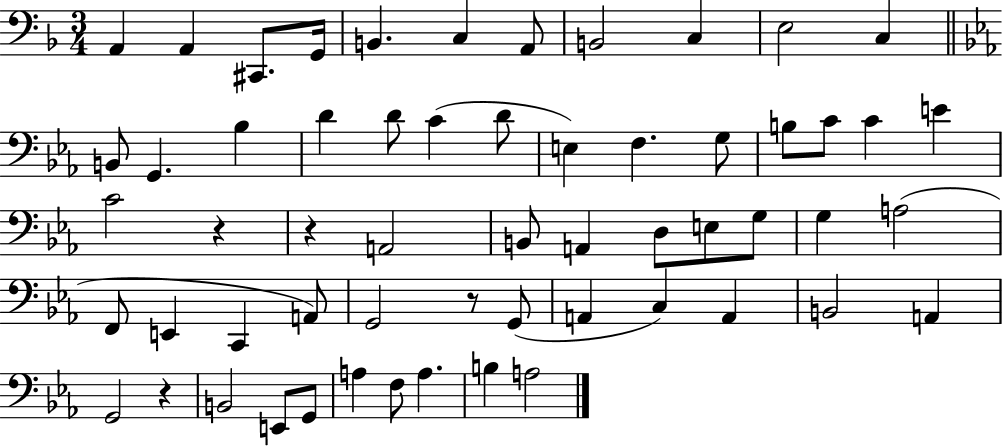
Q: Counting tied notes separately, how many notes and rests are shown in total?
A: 58